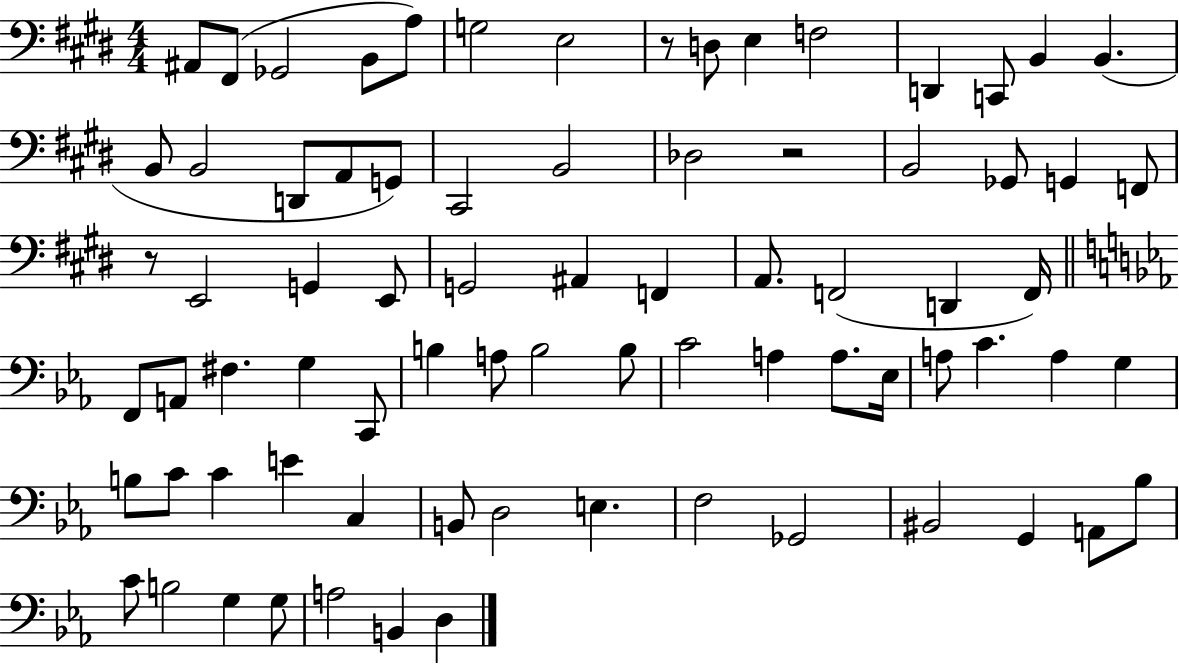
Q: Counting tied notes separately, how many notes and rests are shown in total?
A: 77